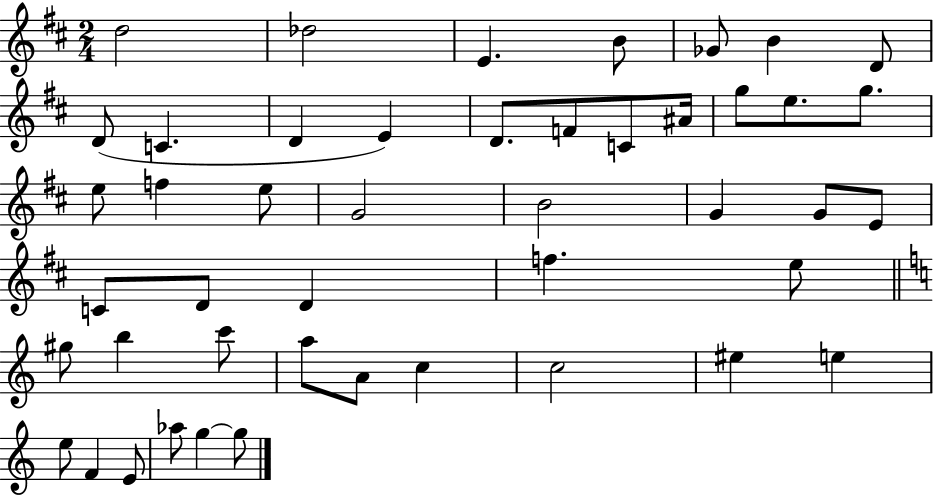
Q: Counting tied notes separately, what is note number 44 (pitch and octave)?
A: Ab5